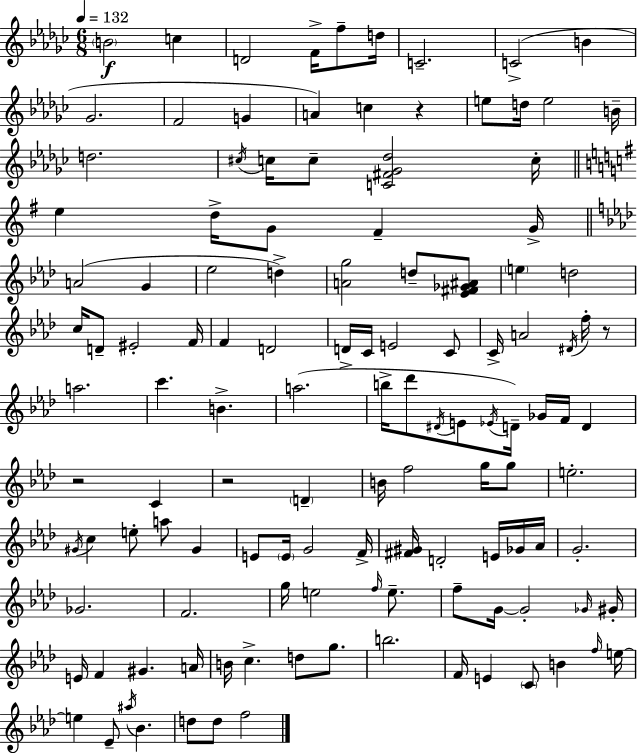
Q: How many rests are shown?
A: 4